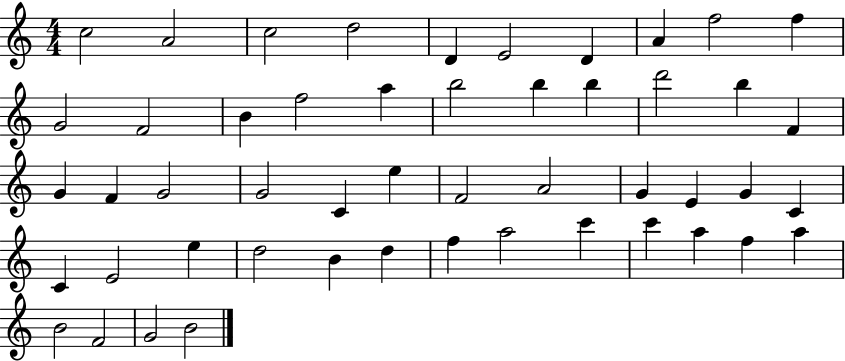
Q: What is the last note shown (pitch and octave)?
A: B4